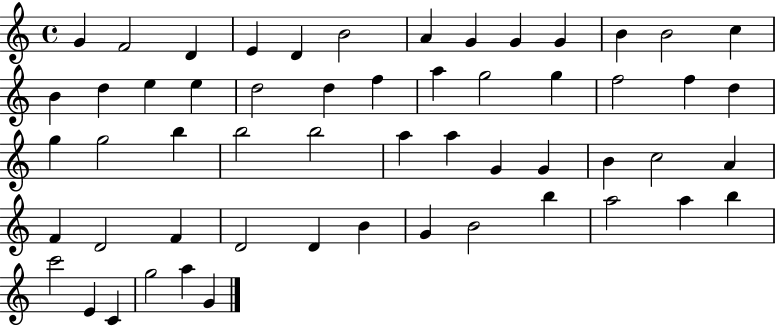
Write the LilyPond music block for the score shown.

{
  \clef treble
  \time 4/4
  \defaultTimeSignature
  \key c \major
  g'4 f'2 d'4 | e'4 d'4 b'2 | a'4 g'4 g'4 g'4 | b'4 b'2 c''4 | \break b'4 d''4 e''4 e''4 | d''2 d''4 f''4 | a''4 g''2 g''4 | f''2 f''4 d''4 | \break g''4 g''2 b''4 | b''2 b''2 | a''4 a''4 g'4 g'4 | b'4 c''2 a'4 | \break f'4 d'2 f'4 | d'2 d'4 b'4 | g'4 b'2 b''4 | a''2 a''4 b''4 | \break c'''2 e'4 c'4 | g''2 a''4 g'4 | \bar "|."
}